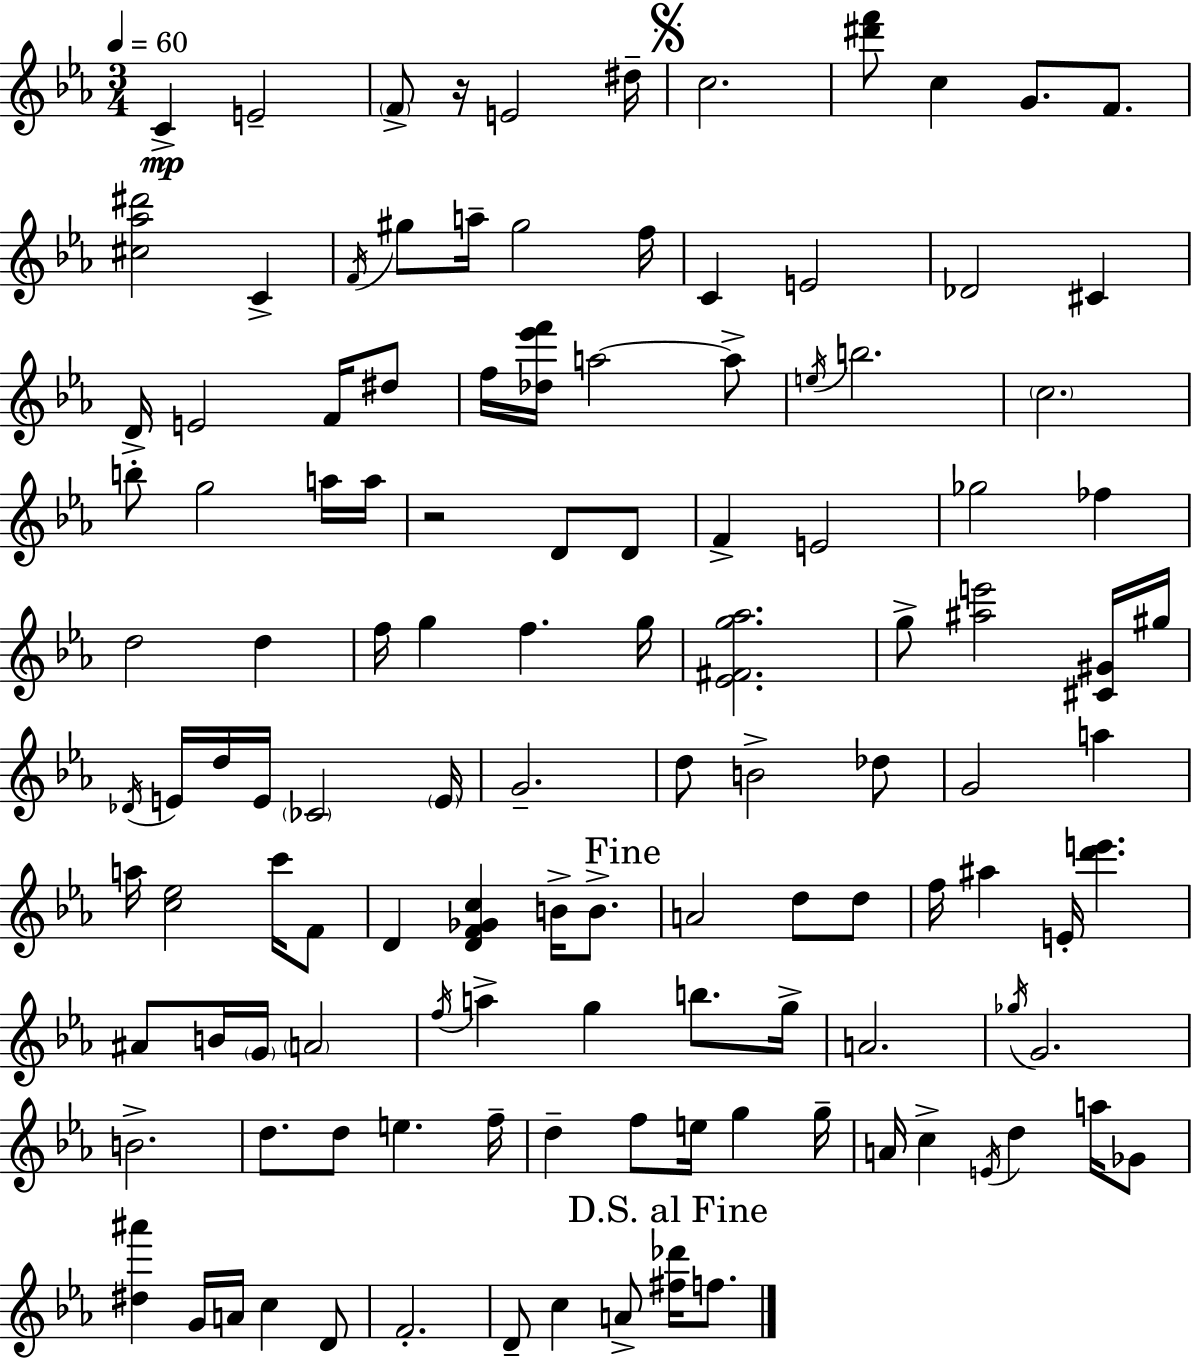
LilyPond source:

{
  \clef treble
  \numericTimeSignature
  \time 3/4
  \key ees \major
  \tempo 4 = 60
  c'4->\mp e'2-- | \parenthesize f'8-> r16 e'2 dis''16-- | \mark \markup { \musicglyph "scripts.segno" } c''2. | <dis''' f'''>8 c''4 g'8. f'8. | \break <cis'' aes'' dis'''>2 c'4-> | \acciaccatura { f'16 } gis''8 a''16-- gis''2 f''16 | c'4 e'2 | des'2 cis'4 | \break d'16-> e'2 f'16 dis''8 | f''16 <des'' ees''' f'''>16 a''2~ a''8-> | \acciaccatura { e''16 } b''2. | \parenthesize c''2. | \break b''8-. g''2 a''16 a''16 | r2 d'8 d'8 | f'4-> e'2 | ges''2 fes''4 | \break d''2 d''4 | f''16 g''4 f''4. g''16 | <ees' fis' g'' aes''>2. | g''8-> <ais'' e'''>2 <cis' gis'>16 gis''16 | \break \acciaccatura { des'16 } e'16 d''16 e'16 \parenthesize ces'2 \parenthesize e'16 | g'2.-- | d''8 b'2-> des''8 | g'2 a''4 | \break a''16 <c'' ees''>2 c'''16 f'8 | d'4 <d' f' ges' c''>4 b'16-> b'8.-> | \once \override Score.RehearsalMark.break-visibility = #begin-of-line-invisible \once \override Score.RehearsalMark.self-alignment-X = #RIGHT \mark "Fine" a'2 d''8 d''8 | f''16 ais''4 e'16-. <d''' e'''>4. | \break ais'8 b'16 \parenthesize g'16 \parenthesize a'2 | \acciaccatura { f''16 } a''4-> g''4 b''8. g''16-> | a'2. | \acciaccatura { ges''16 } g'2. | \break b'2.-> | d''8. d''8 e''4. f''16-- | d''4-- f''8 e''16 g''4 g''16-- | a'16 c''4-> \acciaccatura { e'16 } d''4 a''16 ges'8 | \break <dis'' ais'''>4 g'16 a'16 c''4 d'8 | f'2.-. | d'8-- c''4 a'8-> <fis'' des'''>16 f''8. | \once \override Score.RehearsalMark.break-visibility = #begin-of-line-invisible \once \override Score.RehearsalMark.self-alignment-X = #RIGHT \mark "D.S. al Fine" \bar "|."
}